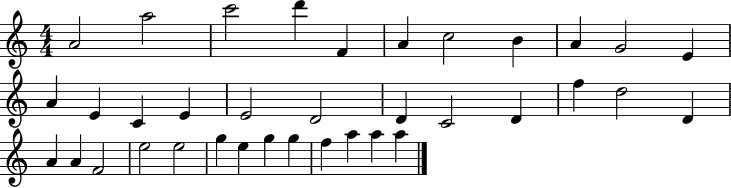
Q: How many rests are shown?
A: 0